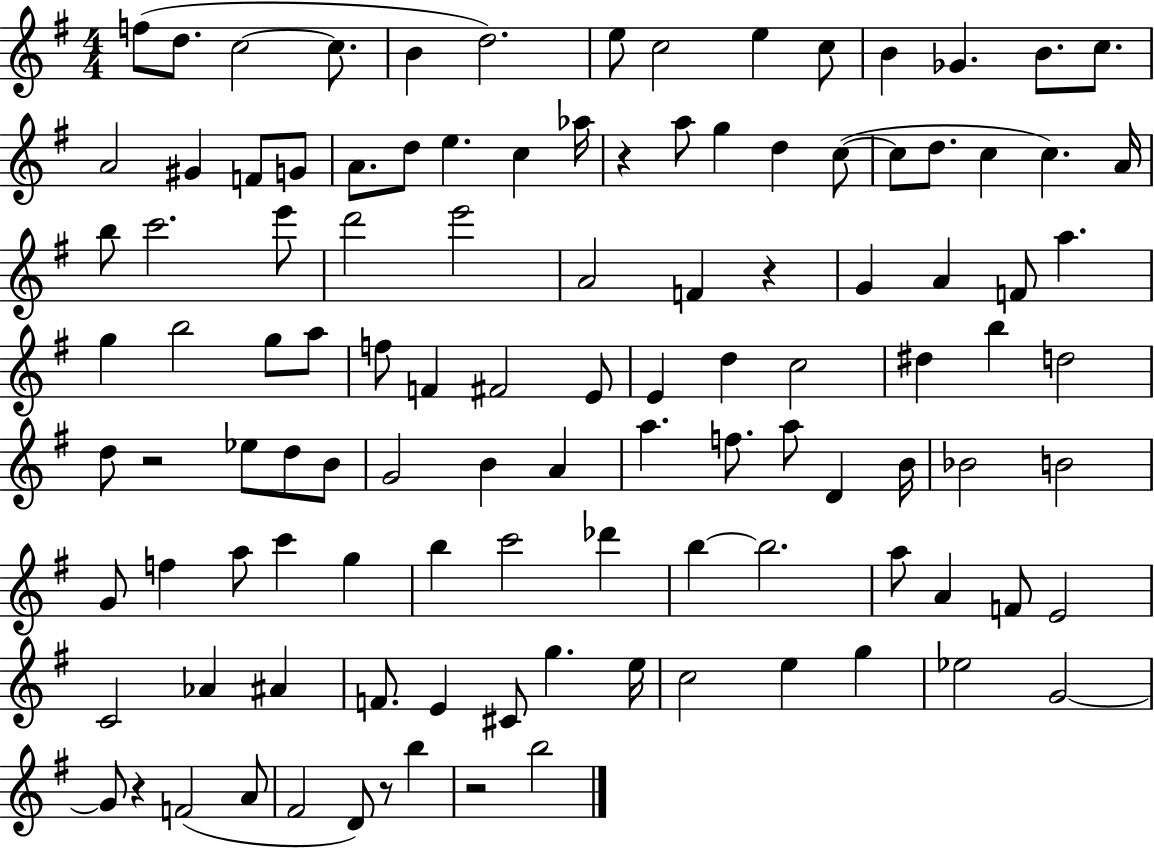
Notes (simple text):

F5/e D5/e. C5/h C5/e. B4/q D5/h. E5/e C5/h E5/q C5/e B4/q Gb4/q. B4/e. C5/e. A4/h G#4/q F4/e G4/e A4/e. D5/e E5/q. C5/q Ab5/s R/q A5/e G5/q D5/q C5/e C5/e D5/e. C5/q C5/q. A4/s B5/e C6/h. E6/e D6/h E6/h A4/h F4/q R/q G4/q A4/q F4/e A5/q. G5/q B5/h G5/e A5/e F5/e F4/q F#4/h E4/e E4/q D5/q C5/h D#5/q B5/q D5/h D5/e R/h Eb5/e D5/e B4/e G4/h B4/q A4/q A5/q. F5/e. A5/e D4/q B4/s Bb4/h B4/h G4/e F5/q A5/e C6/q G5/q B5/q C6/h Db6/q B5/q B5/h. A5/e A4/q F4/e E4/h C4/h Ab4/q A#4/q F4/e. E4/q C#4/e G5/q. E5/s C5/h E5/q G5/q Eb5/h G4/h G4/e R/q F4/h A4/e F#4/h D4/e R/e B5/q R/h B5/h